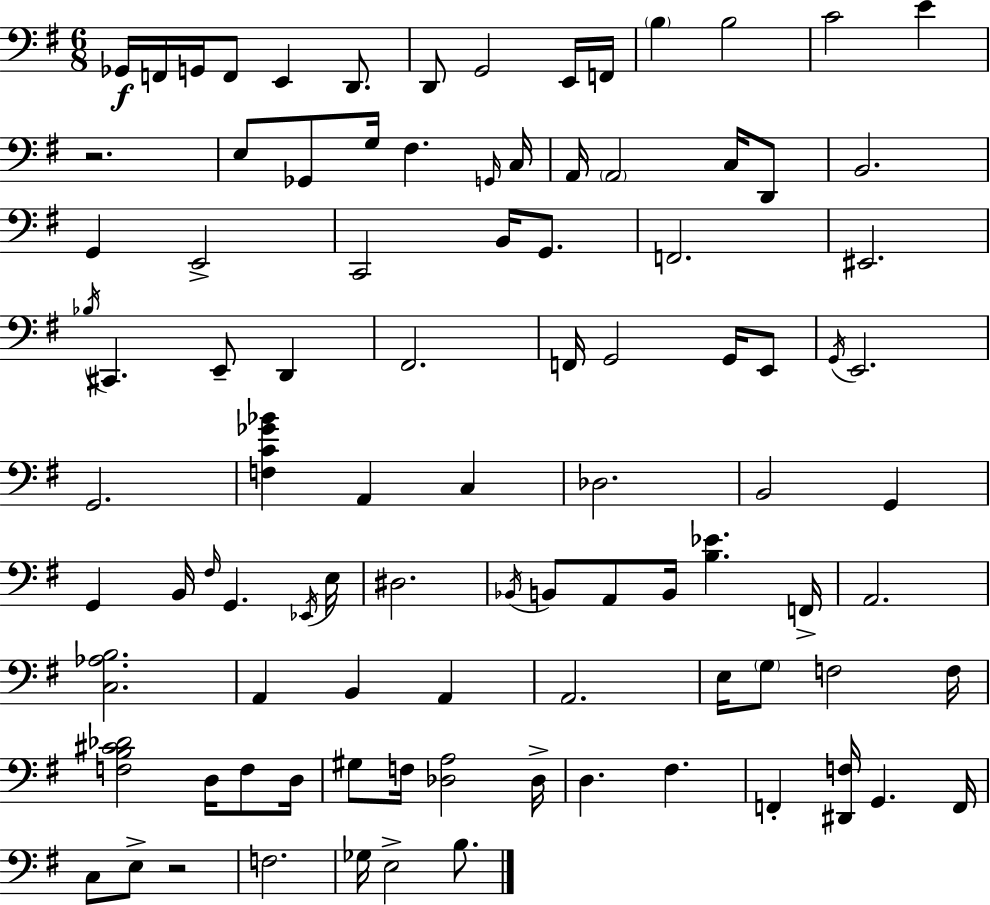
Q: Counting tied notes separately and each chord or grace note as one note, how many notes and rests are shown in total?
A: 95